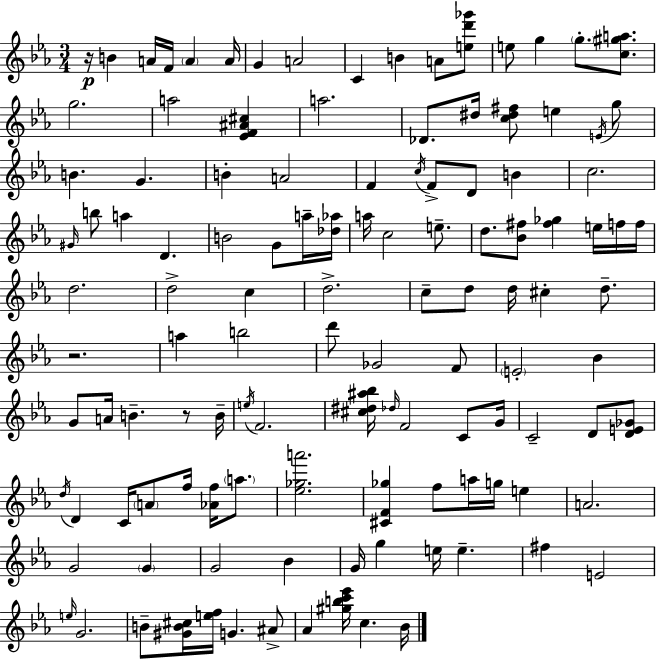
X:1
T:
M:3/4
L:1/8
K:Cm
!p!z/2 =B2 =A/2 F/2 =A2 =A/2 | G2 =A4 | C2 =B2 =A [=ed'_g'] | =e g2 .g3/2 [c^g=a]3/2 |
g6 | =a4 [EF^A^c]2 | =a6 | _D3/2 ^d/2 [c^d^f] =e2 {/=E/2} g |
=B3 G3 | .=B2 =A4 | F2 {/c/2} !accent!F D =B2 | c6 |
{^G/2} =b =a2 D3 | =B4 G !tenuto!=a/2 [_d_a]/2 | =a/2 c4 !tenuto!=e3/2 | d3/2 [B^f] [^f_g]2 =e/2 =f/2 =f/2 |
d6 | !accent!d4 c2 | !accent!d6 | !tenuto!c d d/2 .^c2 !tenuto!d3/2 |
z6 | =a2 =b4 | d' _G4 F | .=E4 B2 |
G =A/2 !tenuto!=B3 z !tenuto!=B/2 | {/=e/2} F6 | [^c^d^ab]/2 {_d/2} F4 =C G/2 | !tenuto!C4 D [D=E_G] |
{/d/2} D2 C/2 =A f/2 [_Af]/2 =a3/2 | [e_g=a']6 | [^CF_g]2 f =a/2 =g/2 =e2 | =A6 |
G4 G2 | G4 B2 | G/2 g2 =e/2 !tenuto!=e3 | ^f2 =E4 |
{=e/2} G6 | !tenuto!=B [^G=B^c]/2 [=ef]/2 =G3 !accent!^A | A2 [^g=bc'e']/2 c3 _B/2 |]